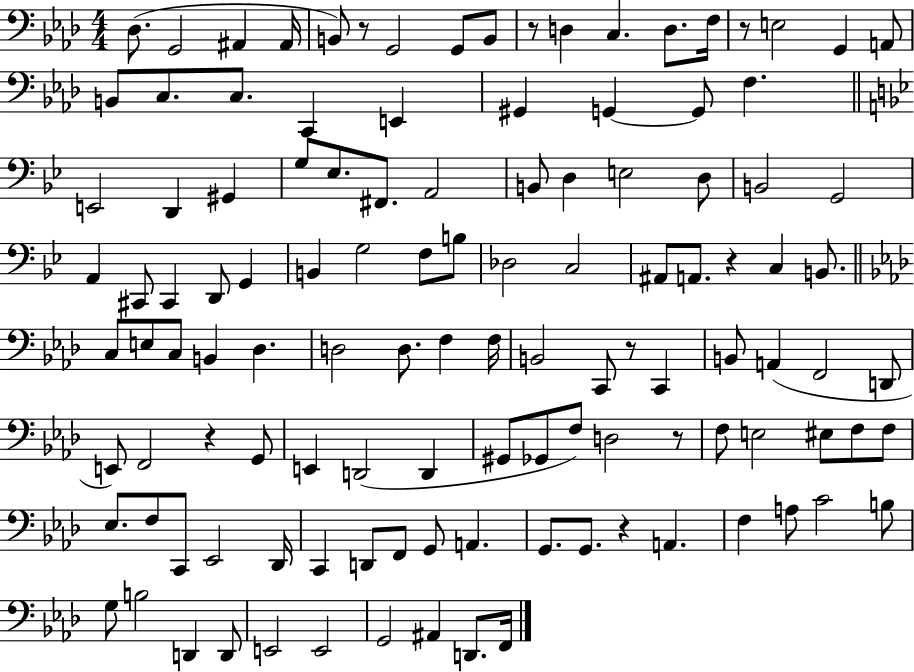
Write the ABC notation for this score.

X:1
T:
M:4/4
L:1/8
K:Ab clef=bass
(D,3/2 G,,4 ^A,,2 ^A,,/2 | =B,,) z G,,4 G,, =B,, | z =D,2 C,3 =D,3/2 F,/2 | z =E,4 G,,2 =A,, |
=B,, C,3/2 C,3/2 C,,2 =E,,2 | ^G,,2 =G,,2- =G,, F,3 ||
K:Bb clef=bass
=E,,4 D,,2 ^G,,2 | G, E,3/2 ^F,,3/2 A,,4 | =B,, D,2 =E,4 D, | =B,,4 G,,4 |
A,,2 ^C,, ^C,,2 D,, G,,2 | =B,,2 G,4 F, =B, | _D,4 C,4 | ^A,, =A,,3/2 z2 C,2 =B,,3/2 ||
K:Ab clef=bass
C, =E, C, =B,,2 D,3 | =D,4 =D,3/2 F,2 F,/2 | =B,,4 C,, z C,,2 | =B,, (=A,,2 F,,4 =D,, |
=E,,) F,,4 z2 G,, | =E,,2 (=D,,4 =D,,2 | ^G,, _G,, F,) =D,4 z | F, =E,4 ^E, F, F, |
E,3/2 F, C,, E,,4 D,,/2 | C,,2 =D,, F,, G,, =A,,3 | G,,3/2 G,,3/2 z2 =A,,3 | F,2 =A, C4 =B, |
G, =B,4 =D,,2 =D,, | =E,,4 =E,,4 | G,,4 ^A,,2 =D,,3/2 F,,/2 |]